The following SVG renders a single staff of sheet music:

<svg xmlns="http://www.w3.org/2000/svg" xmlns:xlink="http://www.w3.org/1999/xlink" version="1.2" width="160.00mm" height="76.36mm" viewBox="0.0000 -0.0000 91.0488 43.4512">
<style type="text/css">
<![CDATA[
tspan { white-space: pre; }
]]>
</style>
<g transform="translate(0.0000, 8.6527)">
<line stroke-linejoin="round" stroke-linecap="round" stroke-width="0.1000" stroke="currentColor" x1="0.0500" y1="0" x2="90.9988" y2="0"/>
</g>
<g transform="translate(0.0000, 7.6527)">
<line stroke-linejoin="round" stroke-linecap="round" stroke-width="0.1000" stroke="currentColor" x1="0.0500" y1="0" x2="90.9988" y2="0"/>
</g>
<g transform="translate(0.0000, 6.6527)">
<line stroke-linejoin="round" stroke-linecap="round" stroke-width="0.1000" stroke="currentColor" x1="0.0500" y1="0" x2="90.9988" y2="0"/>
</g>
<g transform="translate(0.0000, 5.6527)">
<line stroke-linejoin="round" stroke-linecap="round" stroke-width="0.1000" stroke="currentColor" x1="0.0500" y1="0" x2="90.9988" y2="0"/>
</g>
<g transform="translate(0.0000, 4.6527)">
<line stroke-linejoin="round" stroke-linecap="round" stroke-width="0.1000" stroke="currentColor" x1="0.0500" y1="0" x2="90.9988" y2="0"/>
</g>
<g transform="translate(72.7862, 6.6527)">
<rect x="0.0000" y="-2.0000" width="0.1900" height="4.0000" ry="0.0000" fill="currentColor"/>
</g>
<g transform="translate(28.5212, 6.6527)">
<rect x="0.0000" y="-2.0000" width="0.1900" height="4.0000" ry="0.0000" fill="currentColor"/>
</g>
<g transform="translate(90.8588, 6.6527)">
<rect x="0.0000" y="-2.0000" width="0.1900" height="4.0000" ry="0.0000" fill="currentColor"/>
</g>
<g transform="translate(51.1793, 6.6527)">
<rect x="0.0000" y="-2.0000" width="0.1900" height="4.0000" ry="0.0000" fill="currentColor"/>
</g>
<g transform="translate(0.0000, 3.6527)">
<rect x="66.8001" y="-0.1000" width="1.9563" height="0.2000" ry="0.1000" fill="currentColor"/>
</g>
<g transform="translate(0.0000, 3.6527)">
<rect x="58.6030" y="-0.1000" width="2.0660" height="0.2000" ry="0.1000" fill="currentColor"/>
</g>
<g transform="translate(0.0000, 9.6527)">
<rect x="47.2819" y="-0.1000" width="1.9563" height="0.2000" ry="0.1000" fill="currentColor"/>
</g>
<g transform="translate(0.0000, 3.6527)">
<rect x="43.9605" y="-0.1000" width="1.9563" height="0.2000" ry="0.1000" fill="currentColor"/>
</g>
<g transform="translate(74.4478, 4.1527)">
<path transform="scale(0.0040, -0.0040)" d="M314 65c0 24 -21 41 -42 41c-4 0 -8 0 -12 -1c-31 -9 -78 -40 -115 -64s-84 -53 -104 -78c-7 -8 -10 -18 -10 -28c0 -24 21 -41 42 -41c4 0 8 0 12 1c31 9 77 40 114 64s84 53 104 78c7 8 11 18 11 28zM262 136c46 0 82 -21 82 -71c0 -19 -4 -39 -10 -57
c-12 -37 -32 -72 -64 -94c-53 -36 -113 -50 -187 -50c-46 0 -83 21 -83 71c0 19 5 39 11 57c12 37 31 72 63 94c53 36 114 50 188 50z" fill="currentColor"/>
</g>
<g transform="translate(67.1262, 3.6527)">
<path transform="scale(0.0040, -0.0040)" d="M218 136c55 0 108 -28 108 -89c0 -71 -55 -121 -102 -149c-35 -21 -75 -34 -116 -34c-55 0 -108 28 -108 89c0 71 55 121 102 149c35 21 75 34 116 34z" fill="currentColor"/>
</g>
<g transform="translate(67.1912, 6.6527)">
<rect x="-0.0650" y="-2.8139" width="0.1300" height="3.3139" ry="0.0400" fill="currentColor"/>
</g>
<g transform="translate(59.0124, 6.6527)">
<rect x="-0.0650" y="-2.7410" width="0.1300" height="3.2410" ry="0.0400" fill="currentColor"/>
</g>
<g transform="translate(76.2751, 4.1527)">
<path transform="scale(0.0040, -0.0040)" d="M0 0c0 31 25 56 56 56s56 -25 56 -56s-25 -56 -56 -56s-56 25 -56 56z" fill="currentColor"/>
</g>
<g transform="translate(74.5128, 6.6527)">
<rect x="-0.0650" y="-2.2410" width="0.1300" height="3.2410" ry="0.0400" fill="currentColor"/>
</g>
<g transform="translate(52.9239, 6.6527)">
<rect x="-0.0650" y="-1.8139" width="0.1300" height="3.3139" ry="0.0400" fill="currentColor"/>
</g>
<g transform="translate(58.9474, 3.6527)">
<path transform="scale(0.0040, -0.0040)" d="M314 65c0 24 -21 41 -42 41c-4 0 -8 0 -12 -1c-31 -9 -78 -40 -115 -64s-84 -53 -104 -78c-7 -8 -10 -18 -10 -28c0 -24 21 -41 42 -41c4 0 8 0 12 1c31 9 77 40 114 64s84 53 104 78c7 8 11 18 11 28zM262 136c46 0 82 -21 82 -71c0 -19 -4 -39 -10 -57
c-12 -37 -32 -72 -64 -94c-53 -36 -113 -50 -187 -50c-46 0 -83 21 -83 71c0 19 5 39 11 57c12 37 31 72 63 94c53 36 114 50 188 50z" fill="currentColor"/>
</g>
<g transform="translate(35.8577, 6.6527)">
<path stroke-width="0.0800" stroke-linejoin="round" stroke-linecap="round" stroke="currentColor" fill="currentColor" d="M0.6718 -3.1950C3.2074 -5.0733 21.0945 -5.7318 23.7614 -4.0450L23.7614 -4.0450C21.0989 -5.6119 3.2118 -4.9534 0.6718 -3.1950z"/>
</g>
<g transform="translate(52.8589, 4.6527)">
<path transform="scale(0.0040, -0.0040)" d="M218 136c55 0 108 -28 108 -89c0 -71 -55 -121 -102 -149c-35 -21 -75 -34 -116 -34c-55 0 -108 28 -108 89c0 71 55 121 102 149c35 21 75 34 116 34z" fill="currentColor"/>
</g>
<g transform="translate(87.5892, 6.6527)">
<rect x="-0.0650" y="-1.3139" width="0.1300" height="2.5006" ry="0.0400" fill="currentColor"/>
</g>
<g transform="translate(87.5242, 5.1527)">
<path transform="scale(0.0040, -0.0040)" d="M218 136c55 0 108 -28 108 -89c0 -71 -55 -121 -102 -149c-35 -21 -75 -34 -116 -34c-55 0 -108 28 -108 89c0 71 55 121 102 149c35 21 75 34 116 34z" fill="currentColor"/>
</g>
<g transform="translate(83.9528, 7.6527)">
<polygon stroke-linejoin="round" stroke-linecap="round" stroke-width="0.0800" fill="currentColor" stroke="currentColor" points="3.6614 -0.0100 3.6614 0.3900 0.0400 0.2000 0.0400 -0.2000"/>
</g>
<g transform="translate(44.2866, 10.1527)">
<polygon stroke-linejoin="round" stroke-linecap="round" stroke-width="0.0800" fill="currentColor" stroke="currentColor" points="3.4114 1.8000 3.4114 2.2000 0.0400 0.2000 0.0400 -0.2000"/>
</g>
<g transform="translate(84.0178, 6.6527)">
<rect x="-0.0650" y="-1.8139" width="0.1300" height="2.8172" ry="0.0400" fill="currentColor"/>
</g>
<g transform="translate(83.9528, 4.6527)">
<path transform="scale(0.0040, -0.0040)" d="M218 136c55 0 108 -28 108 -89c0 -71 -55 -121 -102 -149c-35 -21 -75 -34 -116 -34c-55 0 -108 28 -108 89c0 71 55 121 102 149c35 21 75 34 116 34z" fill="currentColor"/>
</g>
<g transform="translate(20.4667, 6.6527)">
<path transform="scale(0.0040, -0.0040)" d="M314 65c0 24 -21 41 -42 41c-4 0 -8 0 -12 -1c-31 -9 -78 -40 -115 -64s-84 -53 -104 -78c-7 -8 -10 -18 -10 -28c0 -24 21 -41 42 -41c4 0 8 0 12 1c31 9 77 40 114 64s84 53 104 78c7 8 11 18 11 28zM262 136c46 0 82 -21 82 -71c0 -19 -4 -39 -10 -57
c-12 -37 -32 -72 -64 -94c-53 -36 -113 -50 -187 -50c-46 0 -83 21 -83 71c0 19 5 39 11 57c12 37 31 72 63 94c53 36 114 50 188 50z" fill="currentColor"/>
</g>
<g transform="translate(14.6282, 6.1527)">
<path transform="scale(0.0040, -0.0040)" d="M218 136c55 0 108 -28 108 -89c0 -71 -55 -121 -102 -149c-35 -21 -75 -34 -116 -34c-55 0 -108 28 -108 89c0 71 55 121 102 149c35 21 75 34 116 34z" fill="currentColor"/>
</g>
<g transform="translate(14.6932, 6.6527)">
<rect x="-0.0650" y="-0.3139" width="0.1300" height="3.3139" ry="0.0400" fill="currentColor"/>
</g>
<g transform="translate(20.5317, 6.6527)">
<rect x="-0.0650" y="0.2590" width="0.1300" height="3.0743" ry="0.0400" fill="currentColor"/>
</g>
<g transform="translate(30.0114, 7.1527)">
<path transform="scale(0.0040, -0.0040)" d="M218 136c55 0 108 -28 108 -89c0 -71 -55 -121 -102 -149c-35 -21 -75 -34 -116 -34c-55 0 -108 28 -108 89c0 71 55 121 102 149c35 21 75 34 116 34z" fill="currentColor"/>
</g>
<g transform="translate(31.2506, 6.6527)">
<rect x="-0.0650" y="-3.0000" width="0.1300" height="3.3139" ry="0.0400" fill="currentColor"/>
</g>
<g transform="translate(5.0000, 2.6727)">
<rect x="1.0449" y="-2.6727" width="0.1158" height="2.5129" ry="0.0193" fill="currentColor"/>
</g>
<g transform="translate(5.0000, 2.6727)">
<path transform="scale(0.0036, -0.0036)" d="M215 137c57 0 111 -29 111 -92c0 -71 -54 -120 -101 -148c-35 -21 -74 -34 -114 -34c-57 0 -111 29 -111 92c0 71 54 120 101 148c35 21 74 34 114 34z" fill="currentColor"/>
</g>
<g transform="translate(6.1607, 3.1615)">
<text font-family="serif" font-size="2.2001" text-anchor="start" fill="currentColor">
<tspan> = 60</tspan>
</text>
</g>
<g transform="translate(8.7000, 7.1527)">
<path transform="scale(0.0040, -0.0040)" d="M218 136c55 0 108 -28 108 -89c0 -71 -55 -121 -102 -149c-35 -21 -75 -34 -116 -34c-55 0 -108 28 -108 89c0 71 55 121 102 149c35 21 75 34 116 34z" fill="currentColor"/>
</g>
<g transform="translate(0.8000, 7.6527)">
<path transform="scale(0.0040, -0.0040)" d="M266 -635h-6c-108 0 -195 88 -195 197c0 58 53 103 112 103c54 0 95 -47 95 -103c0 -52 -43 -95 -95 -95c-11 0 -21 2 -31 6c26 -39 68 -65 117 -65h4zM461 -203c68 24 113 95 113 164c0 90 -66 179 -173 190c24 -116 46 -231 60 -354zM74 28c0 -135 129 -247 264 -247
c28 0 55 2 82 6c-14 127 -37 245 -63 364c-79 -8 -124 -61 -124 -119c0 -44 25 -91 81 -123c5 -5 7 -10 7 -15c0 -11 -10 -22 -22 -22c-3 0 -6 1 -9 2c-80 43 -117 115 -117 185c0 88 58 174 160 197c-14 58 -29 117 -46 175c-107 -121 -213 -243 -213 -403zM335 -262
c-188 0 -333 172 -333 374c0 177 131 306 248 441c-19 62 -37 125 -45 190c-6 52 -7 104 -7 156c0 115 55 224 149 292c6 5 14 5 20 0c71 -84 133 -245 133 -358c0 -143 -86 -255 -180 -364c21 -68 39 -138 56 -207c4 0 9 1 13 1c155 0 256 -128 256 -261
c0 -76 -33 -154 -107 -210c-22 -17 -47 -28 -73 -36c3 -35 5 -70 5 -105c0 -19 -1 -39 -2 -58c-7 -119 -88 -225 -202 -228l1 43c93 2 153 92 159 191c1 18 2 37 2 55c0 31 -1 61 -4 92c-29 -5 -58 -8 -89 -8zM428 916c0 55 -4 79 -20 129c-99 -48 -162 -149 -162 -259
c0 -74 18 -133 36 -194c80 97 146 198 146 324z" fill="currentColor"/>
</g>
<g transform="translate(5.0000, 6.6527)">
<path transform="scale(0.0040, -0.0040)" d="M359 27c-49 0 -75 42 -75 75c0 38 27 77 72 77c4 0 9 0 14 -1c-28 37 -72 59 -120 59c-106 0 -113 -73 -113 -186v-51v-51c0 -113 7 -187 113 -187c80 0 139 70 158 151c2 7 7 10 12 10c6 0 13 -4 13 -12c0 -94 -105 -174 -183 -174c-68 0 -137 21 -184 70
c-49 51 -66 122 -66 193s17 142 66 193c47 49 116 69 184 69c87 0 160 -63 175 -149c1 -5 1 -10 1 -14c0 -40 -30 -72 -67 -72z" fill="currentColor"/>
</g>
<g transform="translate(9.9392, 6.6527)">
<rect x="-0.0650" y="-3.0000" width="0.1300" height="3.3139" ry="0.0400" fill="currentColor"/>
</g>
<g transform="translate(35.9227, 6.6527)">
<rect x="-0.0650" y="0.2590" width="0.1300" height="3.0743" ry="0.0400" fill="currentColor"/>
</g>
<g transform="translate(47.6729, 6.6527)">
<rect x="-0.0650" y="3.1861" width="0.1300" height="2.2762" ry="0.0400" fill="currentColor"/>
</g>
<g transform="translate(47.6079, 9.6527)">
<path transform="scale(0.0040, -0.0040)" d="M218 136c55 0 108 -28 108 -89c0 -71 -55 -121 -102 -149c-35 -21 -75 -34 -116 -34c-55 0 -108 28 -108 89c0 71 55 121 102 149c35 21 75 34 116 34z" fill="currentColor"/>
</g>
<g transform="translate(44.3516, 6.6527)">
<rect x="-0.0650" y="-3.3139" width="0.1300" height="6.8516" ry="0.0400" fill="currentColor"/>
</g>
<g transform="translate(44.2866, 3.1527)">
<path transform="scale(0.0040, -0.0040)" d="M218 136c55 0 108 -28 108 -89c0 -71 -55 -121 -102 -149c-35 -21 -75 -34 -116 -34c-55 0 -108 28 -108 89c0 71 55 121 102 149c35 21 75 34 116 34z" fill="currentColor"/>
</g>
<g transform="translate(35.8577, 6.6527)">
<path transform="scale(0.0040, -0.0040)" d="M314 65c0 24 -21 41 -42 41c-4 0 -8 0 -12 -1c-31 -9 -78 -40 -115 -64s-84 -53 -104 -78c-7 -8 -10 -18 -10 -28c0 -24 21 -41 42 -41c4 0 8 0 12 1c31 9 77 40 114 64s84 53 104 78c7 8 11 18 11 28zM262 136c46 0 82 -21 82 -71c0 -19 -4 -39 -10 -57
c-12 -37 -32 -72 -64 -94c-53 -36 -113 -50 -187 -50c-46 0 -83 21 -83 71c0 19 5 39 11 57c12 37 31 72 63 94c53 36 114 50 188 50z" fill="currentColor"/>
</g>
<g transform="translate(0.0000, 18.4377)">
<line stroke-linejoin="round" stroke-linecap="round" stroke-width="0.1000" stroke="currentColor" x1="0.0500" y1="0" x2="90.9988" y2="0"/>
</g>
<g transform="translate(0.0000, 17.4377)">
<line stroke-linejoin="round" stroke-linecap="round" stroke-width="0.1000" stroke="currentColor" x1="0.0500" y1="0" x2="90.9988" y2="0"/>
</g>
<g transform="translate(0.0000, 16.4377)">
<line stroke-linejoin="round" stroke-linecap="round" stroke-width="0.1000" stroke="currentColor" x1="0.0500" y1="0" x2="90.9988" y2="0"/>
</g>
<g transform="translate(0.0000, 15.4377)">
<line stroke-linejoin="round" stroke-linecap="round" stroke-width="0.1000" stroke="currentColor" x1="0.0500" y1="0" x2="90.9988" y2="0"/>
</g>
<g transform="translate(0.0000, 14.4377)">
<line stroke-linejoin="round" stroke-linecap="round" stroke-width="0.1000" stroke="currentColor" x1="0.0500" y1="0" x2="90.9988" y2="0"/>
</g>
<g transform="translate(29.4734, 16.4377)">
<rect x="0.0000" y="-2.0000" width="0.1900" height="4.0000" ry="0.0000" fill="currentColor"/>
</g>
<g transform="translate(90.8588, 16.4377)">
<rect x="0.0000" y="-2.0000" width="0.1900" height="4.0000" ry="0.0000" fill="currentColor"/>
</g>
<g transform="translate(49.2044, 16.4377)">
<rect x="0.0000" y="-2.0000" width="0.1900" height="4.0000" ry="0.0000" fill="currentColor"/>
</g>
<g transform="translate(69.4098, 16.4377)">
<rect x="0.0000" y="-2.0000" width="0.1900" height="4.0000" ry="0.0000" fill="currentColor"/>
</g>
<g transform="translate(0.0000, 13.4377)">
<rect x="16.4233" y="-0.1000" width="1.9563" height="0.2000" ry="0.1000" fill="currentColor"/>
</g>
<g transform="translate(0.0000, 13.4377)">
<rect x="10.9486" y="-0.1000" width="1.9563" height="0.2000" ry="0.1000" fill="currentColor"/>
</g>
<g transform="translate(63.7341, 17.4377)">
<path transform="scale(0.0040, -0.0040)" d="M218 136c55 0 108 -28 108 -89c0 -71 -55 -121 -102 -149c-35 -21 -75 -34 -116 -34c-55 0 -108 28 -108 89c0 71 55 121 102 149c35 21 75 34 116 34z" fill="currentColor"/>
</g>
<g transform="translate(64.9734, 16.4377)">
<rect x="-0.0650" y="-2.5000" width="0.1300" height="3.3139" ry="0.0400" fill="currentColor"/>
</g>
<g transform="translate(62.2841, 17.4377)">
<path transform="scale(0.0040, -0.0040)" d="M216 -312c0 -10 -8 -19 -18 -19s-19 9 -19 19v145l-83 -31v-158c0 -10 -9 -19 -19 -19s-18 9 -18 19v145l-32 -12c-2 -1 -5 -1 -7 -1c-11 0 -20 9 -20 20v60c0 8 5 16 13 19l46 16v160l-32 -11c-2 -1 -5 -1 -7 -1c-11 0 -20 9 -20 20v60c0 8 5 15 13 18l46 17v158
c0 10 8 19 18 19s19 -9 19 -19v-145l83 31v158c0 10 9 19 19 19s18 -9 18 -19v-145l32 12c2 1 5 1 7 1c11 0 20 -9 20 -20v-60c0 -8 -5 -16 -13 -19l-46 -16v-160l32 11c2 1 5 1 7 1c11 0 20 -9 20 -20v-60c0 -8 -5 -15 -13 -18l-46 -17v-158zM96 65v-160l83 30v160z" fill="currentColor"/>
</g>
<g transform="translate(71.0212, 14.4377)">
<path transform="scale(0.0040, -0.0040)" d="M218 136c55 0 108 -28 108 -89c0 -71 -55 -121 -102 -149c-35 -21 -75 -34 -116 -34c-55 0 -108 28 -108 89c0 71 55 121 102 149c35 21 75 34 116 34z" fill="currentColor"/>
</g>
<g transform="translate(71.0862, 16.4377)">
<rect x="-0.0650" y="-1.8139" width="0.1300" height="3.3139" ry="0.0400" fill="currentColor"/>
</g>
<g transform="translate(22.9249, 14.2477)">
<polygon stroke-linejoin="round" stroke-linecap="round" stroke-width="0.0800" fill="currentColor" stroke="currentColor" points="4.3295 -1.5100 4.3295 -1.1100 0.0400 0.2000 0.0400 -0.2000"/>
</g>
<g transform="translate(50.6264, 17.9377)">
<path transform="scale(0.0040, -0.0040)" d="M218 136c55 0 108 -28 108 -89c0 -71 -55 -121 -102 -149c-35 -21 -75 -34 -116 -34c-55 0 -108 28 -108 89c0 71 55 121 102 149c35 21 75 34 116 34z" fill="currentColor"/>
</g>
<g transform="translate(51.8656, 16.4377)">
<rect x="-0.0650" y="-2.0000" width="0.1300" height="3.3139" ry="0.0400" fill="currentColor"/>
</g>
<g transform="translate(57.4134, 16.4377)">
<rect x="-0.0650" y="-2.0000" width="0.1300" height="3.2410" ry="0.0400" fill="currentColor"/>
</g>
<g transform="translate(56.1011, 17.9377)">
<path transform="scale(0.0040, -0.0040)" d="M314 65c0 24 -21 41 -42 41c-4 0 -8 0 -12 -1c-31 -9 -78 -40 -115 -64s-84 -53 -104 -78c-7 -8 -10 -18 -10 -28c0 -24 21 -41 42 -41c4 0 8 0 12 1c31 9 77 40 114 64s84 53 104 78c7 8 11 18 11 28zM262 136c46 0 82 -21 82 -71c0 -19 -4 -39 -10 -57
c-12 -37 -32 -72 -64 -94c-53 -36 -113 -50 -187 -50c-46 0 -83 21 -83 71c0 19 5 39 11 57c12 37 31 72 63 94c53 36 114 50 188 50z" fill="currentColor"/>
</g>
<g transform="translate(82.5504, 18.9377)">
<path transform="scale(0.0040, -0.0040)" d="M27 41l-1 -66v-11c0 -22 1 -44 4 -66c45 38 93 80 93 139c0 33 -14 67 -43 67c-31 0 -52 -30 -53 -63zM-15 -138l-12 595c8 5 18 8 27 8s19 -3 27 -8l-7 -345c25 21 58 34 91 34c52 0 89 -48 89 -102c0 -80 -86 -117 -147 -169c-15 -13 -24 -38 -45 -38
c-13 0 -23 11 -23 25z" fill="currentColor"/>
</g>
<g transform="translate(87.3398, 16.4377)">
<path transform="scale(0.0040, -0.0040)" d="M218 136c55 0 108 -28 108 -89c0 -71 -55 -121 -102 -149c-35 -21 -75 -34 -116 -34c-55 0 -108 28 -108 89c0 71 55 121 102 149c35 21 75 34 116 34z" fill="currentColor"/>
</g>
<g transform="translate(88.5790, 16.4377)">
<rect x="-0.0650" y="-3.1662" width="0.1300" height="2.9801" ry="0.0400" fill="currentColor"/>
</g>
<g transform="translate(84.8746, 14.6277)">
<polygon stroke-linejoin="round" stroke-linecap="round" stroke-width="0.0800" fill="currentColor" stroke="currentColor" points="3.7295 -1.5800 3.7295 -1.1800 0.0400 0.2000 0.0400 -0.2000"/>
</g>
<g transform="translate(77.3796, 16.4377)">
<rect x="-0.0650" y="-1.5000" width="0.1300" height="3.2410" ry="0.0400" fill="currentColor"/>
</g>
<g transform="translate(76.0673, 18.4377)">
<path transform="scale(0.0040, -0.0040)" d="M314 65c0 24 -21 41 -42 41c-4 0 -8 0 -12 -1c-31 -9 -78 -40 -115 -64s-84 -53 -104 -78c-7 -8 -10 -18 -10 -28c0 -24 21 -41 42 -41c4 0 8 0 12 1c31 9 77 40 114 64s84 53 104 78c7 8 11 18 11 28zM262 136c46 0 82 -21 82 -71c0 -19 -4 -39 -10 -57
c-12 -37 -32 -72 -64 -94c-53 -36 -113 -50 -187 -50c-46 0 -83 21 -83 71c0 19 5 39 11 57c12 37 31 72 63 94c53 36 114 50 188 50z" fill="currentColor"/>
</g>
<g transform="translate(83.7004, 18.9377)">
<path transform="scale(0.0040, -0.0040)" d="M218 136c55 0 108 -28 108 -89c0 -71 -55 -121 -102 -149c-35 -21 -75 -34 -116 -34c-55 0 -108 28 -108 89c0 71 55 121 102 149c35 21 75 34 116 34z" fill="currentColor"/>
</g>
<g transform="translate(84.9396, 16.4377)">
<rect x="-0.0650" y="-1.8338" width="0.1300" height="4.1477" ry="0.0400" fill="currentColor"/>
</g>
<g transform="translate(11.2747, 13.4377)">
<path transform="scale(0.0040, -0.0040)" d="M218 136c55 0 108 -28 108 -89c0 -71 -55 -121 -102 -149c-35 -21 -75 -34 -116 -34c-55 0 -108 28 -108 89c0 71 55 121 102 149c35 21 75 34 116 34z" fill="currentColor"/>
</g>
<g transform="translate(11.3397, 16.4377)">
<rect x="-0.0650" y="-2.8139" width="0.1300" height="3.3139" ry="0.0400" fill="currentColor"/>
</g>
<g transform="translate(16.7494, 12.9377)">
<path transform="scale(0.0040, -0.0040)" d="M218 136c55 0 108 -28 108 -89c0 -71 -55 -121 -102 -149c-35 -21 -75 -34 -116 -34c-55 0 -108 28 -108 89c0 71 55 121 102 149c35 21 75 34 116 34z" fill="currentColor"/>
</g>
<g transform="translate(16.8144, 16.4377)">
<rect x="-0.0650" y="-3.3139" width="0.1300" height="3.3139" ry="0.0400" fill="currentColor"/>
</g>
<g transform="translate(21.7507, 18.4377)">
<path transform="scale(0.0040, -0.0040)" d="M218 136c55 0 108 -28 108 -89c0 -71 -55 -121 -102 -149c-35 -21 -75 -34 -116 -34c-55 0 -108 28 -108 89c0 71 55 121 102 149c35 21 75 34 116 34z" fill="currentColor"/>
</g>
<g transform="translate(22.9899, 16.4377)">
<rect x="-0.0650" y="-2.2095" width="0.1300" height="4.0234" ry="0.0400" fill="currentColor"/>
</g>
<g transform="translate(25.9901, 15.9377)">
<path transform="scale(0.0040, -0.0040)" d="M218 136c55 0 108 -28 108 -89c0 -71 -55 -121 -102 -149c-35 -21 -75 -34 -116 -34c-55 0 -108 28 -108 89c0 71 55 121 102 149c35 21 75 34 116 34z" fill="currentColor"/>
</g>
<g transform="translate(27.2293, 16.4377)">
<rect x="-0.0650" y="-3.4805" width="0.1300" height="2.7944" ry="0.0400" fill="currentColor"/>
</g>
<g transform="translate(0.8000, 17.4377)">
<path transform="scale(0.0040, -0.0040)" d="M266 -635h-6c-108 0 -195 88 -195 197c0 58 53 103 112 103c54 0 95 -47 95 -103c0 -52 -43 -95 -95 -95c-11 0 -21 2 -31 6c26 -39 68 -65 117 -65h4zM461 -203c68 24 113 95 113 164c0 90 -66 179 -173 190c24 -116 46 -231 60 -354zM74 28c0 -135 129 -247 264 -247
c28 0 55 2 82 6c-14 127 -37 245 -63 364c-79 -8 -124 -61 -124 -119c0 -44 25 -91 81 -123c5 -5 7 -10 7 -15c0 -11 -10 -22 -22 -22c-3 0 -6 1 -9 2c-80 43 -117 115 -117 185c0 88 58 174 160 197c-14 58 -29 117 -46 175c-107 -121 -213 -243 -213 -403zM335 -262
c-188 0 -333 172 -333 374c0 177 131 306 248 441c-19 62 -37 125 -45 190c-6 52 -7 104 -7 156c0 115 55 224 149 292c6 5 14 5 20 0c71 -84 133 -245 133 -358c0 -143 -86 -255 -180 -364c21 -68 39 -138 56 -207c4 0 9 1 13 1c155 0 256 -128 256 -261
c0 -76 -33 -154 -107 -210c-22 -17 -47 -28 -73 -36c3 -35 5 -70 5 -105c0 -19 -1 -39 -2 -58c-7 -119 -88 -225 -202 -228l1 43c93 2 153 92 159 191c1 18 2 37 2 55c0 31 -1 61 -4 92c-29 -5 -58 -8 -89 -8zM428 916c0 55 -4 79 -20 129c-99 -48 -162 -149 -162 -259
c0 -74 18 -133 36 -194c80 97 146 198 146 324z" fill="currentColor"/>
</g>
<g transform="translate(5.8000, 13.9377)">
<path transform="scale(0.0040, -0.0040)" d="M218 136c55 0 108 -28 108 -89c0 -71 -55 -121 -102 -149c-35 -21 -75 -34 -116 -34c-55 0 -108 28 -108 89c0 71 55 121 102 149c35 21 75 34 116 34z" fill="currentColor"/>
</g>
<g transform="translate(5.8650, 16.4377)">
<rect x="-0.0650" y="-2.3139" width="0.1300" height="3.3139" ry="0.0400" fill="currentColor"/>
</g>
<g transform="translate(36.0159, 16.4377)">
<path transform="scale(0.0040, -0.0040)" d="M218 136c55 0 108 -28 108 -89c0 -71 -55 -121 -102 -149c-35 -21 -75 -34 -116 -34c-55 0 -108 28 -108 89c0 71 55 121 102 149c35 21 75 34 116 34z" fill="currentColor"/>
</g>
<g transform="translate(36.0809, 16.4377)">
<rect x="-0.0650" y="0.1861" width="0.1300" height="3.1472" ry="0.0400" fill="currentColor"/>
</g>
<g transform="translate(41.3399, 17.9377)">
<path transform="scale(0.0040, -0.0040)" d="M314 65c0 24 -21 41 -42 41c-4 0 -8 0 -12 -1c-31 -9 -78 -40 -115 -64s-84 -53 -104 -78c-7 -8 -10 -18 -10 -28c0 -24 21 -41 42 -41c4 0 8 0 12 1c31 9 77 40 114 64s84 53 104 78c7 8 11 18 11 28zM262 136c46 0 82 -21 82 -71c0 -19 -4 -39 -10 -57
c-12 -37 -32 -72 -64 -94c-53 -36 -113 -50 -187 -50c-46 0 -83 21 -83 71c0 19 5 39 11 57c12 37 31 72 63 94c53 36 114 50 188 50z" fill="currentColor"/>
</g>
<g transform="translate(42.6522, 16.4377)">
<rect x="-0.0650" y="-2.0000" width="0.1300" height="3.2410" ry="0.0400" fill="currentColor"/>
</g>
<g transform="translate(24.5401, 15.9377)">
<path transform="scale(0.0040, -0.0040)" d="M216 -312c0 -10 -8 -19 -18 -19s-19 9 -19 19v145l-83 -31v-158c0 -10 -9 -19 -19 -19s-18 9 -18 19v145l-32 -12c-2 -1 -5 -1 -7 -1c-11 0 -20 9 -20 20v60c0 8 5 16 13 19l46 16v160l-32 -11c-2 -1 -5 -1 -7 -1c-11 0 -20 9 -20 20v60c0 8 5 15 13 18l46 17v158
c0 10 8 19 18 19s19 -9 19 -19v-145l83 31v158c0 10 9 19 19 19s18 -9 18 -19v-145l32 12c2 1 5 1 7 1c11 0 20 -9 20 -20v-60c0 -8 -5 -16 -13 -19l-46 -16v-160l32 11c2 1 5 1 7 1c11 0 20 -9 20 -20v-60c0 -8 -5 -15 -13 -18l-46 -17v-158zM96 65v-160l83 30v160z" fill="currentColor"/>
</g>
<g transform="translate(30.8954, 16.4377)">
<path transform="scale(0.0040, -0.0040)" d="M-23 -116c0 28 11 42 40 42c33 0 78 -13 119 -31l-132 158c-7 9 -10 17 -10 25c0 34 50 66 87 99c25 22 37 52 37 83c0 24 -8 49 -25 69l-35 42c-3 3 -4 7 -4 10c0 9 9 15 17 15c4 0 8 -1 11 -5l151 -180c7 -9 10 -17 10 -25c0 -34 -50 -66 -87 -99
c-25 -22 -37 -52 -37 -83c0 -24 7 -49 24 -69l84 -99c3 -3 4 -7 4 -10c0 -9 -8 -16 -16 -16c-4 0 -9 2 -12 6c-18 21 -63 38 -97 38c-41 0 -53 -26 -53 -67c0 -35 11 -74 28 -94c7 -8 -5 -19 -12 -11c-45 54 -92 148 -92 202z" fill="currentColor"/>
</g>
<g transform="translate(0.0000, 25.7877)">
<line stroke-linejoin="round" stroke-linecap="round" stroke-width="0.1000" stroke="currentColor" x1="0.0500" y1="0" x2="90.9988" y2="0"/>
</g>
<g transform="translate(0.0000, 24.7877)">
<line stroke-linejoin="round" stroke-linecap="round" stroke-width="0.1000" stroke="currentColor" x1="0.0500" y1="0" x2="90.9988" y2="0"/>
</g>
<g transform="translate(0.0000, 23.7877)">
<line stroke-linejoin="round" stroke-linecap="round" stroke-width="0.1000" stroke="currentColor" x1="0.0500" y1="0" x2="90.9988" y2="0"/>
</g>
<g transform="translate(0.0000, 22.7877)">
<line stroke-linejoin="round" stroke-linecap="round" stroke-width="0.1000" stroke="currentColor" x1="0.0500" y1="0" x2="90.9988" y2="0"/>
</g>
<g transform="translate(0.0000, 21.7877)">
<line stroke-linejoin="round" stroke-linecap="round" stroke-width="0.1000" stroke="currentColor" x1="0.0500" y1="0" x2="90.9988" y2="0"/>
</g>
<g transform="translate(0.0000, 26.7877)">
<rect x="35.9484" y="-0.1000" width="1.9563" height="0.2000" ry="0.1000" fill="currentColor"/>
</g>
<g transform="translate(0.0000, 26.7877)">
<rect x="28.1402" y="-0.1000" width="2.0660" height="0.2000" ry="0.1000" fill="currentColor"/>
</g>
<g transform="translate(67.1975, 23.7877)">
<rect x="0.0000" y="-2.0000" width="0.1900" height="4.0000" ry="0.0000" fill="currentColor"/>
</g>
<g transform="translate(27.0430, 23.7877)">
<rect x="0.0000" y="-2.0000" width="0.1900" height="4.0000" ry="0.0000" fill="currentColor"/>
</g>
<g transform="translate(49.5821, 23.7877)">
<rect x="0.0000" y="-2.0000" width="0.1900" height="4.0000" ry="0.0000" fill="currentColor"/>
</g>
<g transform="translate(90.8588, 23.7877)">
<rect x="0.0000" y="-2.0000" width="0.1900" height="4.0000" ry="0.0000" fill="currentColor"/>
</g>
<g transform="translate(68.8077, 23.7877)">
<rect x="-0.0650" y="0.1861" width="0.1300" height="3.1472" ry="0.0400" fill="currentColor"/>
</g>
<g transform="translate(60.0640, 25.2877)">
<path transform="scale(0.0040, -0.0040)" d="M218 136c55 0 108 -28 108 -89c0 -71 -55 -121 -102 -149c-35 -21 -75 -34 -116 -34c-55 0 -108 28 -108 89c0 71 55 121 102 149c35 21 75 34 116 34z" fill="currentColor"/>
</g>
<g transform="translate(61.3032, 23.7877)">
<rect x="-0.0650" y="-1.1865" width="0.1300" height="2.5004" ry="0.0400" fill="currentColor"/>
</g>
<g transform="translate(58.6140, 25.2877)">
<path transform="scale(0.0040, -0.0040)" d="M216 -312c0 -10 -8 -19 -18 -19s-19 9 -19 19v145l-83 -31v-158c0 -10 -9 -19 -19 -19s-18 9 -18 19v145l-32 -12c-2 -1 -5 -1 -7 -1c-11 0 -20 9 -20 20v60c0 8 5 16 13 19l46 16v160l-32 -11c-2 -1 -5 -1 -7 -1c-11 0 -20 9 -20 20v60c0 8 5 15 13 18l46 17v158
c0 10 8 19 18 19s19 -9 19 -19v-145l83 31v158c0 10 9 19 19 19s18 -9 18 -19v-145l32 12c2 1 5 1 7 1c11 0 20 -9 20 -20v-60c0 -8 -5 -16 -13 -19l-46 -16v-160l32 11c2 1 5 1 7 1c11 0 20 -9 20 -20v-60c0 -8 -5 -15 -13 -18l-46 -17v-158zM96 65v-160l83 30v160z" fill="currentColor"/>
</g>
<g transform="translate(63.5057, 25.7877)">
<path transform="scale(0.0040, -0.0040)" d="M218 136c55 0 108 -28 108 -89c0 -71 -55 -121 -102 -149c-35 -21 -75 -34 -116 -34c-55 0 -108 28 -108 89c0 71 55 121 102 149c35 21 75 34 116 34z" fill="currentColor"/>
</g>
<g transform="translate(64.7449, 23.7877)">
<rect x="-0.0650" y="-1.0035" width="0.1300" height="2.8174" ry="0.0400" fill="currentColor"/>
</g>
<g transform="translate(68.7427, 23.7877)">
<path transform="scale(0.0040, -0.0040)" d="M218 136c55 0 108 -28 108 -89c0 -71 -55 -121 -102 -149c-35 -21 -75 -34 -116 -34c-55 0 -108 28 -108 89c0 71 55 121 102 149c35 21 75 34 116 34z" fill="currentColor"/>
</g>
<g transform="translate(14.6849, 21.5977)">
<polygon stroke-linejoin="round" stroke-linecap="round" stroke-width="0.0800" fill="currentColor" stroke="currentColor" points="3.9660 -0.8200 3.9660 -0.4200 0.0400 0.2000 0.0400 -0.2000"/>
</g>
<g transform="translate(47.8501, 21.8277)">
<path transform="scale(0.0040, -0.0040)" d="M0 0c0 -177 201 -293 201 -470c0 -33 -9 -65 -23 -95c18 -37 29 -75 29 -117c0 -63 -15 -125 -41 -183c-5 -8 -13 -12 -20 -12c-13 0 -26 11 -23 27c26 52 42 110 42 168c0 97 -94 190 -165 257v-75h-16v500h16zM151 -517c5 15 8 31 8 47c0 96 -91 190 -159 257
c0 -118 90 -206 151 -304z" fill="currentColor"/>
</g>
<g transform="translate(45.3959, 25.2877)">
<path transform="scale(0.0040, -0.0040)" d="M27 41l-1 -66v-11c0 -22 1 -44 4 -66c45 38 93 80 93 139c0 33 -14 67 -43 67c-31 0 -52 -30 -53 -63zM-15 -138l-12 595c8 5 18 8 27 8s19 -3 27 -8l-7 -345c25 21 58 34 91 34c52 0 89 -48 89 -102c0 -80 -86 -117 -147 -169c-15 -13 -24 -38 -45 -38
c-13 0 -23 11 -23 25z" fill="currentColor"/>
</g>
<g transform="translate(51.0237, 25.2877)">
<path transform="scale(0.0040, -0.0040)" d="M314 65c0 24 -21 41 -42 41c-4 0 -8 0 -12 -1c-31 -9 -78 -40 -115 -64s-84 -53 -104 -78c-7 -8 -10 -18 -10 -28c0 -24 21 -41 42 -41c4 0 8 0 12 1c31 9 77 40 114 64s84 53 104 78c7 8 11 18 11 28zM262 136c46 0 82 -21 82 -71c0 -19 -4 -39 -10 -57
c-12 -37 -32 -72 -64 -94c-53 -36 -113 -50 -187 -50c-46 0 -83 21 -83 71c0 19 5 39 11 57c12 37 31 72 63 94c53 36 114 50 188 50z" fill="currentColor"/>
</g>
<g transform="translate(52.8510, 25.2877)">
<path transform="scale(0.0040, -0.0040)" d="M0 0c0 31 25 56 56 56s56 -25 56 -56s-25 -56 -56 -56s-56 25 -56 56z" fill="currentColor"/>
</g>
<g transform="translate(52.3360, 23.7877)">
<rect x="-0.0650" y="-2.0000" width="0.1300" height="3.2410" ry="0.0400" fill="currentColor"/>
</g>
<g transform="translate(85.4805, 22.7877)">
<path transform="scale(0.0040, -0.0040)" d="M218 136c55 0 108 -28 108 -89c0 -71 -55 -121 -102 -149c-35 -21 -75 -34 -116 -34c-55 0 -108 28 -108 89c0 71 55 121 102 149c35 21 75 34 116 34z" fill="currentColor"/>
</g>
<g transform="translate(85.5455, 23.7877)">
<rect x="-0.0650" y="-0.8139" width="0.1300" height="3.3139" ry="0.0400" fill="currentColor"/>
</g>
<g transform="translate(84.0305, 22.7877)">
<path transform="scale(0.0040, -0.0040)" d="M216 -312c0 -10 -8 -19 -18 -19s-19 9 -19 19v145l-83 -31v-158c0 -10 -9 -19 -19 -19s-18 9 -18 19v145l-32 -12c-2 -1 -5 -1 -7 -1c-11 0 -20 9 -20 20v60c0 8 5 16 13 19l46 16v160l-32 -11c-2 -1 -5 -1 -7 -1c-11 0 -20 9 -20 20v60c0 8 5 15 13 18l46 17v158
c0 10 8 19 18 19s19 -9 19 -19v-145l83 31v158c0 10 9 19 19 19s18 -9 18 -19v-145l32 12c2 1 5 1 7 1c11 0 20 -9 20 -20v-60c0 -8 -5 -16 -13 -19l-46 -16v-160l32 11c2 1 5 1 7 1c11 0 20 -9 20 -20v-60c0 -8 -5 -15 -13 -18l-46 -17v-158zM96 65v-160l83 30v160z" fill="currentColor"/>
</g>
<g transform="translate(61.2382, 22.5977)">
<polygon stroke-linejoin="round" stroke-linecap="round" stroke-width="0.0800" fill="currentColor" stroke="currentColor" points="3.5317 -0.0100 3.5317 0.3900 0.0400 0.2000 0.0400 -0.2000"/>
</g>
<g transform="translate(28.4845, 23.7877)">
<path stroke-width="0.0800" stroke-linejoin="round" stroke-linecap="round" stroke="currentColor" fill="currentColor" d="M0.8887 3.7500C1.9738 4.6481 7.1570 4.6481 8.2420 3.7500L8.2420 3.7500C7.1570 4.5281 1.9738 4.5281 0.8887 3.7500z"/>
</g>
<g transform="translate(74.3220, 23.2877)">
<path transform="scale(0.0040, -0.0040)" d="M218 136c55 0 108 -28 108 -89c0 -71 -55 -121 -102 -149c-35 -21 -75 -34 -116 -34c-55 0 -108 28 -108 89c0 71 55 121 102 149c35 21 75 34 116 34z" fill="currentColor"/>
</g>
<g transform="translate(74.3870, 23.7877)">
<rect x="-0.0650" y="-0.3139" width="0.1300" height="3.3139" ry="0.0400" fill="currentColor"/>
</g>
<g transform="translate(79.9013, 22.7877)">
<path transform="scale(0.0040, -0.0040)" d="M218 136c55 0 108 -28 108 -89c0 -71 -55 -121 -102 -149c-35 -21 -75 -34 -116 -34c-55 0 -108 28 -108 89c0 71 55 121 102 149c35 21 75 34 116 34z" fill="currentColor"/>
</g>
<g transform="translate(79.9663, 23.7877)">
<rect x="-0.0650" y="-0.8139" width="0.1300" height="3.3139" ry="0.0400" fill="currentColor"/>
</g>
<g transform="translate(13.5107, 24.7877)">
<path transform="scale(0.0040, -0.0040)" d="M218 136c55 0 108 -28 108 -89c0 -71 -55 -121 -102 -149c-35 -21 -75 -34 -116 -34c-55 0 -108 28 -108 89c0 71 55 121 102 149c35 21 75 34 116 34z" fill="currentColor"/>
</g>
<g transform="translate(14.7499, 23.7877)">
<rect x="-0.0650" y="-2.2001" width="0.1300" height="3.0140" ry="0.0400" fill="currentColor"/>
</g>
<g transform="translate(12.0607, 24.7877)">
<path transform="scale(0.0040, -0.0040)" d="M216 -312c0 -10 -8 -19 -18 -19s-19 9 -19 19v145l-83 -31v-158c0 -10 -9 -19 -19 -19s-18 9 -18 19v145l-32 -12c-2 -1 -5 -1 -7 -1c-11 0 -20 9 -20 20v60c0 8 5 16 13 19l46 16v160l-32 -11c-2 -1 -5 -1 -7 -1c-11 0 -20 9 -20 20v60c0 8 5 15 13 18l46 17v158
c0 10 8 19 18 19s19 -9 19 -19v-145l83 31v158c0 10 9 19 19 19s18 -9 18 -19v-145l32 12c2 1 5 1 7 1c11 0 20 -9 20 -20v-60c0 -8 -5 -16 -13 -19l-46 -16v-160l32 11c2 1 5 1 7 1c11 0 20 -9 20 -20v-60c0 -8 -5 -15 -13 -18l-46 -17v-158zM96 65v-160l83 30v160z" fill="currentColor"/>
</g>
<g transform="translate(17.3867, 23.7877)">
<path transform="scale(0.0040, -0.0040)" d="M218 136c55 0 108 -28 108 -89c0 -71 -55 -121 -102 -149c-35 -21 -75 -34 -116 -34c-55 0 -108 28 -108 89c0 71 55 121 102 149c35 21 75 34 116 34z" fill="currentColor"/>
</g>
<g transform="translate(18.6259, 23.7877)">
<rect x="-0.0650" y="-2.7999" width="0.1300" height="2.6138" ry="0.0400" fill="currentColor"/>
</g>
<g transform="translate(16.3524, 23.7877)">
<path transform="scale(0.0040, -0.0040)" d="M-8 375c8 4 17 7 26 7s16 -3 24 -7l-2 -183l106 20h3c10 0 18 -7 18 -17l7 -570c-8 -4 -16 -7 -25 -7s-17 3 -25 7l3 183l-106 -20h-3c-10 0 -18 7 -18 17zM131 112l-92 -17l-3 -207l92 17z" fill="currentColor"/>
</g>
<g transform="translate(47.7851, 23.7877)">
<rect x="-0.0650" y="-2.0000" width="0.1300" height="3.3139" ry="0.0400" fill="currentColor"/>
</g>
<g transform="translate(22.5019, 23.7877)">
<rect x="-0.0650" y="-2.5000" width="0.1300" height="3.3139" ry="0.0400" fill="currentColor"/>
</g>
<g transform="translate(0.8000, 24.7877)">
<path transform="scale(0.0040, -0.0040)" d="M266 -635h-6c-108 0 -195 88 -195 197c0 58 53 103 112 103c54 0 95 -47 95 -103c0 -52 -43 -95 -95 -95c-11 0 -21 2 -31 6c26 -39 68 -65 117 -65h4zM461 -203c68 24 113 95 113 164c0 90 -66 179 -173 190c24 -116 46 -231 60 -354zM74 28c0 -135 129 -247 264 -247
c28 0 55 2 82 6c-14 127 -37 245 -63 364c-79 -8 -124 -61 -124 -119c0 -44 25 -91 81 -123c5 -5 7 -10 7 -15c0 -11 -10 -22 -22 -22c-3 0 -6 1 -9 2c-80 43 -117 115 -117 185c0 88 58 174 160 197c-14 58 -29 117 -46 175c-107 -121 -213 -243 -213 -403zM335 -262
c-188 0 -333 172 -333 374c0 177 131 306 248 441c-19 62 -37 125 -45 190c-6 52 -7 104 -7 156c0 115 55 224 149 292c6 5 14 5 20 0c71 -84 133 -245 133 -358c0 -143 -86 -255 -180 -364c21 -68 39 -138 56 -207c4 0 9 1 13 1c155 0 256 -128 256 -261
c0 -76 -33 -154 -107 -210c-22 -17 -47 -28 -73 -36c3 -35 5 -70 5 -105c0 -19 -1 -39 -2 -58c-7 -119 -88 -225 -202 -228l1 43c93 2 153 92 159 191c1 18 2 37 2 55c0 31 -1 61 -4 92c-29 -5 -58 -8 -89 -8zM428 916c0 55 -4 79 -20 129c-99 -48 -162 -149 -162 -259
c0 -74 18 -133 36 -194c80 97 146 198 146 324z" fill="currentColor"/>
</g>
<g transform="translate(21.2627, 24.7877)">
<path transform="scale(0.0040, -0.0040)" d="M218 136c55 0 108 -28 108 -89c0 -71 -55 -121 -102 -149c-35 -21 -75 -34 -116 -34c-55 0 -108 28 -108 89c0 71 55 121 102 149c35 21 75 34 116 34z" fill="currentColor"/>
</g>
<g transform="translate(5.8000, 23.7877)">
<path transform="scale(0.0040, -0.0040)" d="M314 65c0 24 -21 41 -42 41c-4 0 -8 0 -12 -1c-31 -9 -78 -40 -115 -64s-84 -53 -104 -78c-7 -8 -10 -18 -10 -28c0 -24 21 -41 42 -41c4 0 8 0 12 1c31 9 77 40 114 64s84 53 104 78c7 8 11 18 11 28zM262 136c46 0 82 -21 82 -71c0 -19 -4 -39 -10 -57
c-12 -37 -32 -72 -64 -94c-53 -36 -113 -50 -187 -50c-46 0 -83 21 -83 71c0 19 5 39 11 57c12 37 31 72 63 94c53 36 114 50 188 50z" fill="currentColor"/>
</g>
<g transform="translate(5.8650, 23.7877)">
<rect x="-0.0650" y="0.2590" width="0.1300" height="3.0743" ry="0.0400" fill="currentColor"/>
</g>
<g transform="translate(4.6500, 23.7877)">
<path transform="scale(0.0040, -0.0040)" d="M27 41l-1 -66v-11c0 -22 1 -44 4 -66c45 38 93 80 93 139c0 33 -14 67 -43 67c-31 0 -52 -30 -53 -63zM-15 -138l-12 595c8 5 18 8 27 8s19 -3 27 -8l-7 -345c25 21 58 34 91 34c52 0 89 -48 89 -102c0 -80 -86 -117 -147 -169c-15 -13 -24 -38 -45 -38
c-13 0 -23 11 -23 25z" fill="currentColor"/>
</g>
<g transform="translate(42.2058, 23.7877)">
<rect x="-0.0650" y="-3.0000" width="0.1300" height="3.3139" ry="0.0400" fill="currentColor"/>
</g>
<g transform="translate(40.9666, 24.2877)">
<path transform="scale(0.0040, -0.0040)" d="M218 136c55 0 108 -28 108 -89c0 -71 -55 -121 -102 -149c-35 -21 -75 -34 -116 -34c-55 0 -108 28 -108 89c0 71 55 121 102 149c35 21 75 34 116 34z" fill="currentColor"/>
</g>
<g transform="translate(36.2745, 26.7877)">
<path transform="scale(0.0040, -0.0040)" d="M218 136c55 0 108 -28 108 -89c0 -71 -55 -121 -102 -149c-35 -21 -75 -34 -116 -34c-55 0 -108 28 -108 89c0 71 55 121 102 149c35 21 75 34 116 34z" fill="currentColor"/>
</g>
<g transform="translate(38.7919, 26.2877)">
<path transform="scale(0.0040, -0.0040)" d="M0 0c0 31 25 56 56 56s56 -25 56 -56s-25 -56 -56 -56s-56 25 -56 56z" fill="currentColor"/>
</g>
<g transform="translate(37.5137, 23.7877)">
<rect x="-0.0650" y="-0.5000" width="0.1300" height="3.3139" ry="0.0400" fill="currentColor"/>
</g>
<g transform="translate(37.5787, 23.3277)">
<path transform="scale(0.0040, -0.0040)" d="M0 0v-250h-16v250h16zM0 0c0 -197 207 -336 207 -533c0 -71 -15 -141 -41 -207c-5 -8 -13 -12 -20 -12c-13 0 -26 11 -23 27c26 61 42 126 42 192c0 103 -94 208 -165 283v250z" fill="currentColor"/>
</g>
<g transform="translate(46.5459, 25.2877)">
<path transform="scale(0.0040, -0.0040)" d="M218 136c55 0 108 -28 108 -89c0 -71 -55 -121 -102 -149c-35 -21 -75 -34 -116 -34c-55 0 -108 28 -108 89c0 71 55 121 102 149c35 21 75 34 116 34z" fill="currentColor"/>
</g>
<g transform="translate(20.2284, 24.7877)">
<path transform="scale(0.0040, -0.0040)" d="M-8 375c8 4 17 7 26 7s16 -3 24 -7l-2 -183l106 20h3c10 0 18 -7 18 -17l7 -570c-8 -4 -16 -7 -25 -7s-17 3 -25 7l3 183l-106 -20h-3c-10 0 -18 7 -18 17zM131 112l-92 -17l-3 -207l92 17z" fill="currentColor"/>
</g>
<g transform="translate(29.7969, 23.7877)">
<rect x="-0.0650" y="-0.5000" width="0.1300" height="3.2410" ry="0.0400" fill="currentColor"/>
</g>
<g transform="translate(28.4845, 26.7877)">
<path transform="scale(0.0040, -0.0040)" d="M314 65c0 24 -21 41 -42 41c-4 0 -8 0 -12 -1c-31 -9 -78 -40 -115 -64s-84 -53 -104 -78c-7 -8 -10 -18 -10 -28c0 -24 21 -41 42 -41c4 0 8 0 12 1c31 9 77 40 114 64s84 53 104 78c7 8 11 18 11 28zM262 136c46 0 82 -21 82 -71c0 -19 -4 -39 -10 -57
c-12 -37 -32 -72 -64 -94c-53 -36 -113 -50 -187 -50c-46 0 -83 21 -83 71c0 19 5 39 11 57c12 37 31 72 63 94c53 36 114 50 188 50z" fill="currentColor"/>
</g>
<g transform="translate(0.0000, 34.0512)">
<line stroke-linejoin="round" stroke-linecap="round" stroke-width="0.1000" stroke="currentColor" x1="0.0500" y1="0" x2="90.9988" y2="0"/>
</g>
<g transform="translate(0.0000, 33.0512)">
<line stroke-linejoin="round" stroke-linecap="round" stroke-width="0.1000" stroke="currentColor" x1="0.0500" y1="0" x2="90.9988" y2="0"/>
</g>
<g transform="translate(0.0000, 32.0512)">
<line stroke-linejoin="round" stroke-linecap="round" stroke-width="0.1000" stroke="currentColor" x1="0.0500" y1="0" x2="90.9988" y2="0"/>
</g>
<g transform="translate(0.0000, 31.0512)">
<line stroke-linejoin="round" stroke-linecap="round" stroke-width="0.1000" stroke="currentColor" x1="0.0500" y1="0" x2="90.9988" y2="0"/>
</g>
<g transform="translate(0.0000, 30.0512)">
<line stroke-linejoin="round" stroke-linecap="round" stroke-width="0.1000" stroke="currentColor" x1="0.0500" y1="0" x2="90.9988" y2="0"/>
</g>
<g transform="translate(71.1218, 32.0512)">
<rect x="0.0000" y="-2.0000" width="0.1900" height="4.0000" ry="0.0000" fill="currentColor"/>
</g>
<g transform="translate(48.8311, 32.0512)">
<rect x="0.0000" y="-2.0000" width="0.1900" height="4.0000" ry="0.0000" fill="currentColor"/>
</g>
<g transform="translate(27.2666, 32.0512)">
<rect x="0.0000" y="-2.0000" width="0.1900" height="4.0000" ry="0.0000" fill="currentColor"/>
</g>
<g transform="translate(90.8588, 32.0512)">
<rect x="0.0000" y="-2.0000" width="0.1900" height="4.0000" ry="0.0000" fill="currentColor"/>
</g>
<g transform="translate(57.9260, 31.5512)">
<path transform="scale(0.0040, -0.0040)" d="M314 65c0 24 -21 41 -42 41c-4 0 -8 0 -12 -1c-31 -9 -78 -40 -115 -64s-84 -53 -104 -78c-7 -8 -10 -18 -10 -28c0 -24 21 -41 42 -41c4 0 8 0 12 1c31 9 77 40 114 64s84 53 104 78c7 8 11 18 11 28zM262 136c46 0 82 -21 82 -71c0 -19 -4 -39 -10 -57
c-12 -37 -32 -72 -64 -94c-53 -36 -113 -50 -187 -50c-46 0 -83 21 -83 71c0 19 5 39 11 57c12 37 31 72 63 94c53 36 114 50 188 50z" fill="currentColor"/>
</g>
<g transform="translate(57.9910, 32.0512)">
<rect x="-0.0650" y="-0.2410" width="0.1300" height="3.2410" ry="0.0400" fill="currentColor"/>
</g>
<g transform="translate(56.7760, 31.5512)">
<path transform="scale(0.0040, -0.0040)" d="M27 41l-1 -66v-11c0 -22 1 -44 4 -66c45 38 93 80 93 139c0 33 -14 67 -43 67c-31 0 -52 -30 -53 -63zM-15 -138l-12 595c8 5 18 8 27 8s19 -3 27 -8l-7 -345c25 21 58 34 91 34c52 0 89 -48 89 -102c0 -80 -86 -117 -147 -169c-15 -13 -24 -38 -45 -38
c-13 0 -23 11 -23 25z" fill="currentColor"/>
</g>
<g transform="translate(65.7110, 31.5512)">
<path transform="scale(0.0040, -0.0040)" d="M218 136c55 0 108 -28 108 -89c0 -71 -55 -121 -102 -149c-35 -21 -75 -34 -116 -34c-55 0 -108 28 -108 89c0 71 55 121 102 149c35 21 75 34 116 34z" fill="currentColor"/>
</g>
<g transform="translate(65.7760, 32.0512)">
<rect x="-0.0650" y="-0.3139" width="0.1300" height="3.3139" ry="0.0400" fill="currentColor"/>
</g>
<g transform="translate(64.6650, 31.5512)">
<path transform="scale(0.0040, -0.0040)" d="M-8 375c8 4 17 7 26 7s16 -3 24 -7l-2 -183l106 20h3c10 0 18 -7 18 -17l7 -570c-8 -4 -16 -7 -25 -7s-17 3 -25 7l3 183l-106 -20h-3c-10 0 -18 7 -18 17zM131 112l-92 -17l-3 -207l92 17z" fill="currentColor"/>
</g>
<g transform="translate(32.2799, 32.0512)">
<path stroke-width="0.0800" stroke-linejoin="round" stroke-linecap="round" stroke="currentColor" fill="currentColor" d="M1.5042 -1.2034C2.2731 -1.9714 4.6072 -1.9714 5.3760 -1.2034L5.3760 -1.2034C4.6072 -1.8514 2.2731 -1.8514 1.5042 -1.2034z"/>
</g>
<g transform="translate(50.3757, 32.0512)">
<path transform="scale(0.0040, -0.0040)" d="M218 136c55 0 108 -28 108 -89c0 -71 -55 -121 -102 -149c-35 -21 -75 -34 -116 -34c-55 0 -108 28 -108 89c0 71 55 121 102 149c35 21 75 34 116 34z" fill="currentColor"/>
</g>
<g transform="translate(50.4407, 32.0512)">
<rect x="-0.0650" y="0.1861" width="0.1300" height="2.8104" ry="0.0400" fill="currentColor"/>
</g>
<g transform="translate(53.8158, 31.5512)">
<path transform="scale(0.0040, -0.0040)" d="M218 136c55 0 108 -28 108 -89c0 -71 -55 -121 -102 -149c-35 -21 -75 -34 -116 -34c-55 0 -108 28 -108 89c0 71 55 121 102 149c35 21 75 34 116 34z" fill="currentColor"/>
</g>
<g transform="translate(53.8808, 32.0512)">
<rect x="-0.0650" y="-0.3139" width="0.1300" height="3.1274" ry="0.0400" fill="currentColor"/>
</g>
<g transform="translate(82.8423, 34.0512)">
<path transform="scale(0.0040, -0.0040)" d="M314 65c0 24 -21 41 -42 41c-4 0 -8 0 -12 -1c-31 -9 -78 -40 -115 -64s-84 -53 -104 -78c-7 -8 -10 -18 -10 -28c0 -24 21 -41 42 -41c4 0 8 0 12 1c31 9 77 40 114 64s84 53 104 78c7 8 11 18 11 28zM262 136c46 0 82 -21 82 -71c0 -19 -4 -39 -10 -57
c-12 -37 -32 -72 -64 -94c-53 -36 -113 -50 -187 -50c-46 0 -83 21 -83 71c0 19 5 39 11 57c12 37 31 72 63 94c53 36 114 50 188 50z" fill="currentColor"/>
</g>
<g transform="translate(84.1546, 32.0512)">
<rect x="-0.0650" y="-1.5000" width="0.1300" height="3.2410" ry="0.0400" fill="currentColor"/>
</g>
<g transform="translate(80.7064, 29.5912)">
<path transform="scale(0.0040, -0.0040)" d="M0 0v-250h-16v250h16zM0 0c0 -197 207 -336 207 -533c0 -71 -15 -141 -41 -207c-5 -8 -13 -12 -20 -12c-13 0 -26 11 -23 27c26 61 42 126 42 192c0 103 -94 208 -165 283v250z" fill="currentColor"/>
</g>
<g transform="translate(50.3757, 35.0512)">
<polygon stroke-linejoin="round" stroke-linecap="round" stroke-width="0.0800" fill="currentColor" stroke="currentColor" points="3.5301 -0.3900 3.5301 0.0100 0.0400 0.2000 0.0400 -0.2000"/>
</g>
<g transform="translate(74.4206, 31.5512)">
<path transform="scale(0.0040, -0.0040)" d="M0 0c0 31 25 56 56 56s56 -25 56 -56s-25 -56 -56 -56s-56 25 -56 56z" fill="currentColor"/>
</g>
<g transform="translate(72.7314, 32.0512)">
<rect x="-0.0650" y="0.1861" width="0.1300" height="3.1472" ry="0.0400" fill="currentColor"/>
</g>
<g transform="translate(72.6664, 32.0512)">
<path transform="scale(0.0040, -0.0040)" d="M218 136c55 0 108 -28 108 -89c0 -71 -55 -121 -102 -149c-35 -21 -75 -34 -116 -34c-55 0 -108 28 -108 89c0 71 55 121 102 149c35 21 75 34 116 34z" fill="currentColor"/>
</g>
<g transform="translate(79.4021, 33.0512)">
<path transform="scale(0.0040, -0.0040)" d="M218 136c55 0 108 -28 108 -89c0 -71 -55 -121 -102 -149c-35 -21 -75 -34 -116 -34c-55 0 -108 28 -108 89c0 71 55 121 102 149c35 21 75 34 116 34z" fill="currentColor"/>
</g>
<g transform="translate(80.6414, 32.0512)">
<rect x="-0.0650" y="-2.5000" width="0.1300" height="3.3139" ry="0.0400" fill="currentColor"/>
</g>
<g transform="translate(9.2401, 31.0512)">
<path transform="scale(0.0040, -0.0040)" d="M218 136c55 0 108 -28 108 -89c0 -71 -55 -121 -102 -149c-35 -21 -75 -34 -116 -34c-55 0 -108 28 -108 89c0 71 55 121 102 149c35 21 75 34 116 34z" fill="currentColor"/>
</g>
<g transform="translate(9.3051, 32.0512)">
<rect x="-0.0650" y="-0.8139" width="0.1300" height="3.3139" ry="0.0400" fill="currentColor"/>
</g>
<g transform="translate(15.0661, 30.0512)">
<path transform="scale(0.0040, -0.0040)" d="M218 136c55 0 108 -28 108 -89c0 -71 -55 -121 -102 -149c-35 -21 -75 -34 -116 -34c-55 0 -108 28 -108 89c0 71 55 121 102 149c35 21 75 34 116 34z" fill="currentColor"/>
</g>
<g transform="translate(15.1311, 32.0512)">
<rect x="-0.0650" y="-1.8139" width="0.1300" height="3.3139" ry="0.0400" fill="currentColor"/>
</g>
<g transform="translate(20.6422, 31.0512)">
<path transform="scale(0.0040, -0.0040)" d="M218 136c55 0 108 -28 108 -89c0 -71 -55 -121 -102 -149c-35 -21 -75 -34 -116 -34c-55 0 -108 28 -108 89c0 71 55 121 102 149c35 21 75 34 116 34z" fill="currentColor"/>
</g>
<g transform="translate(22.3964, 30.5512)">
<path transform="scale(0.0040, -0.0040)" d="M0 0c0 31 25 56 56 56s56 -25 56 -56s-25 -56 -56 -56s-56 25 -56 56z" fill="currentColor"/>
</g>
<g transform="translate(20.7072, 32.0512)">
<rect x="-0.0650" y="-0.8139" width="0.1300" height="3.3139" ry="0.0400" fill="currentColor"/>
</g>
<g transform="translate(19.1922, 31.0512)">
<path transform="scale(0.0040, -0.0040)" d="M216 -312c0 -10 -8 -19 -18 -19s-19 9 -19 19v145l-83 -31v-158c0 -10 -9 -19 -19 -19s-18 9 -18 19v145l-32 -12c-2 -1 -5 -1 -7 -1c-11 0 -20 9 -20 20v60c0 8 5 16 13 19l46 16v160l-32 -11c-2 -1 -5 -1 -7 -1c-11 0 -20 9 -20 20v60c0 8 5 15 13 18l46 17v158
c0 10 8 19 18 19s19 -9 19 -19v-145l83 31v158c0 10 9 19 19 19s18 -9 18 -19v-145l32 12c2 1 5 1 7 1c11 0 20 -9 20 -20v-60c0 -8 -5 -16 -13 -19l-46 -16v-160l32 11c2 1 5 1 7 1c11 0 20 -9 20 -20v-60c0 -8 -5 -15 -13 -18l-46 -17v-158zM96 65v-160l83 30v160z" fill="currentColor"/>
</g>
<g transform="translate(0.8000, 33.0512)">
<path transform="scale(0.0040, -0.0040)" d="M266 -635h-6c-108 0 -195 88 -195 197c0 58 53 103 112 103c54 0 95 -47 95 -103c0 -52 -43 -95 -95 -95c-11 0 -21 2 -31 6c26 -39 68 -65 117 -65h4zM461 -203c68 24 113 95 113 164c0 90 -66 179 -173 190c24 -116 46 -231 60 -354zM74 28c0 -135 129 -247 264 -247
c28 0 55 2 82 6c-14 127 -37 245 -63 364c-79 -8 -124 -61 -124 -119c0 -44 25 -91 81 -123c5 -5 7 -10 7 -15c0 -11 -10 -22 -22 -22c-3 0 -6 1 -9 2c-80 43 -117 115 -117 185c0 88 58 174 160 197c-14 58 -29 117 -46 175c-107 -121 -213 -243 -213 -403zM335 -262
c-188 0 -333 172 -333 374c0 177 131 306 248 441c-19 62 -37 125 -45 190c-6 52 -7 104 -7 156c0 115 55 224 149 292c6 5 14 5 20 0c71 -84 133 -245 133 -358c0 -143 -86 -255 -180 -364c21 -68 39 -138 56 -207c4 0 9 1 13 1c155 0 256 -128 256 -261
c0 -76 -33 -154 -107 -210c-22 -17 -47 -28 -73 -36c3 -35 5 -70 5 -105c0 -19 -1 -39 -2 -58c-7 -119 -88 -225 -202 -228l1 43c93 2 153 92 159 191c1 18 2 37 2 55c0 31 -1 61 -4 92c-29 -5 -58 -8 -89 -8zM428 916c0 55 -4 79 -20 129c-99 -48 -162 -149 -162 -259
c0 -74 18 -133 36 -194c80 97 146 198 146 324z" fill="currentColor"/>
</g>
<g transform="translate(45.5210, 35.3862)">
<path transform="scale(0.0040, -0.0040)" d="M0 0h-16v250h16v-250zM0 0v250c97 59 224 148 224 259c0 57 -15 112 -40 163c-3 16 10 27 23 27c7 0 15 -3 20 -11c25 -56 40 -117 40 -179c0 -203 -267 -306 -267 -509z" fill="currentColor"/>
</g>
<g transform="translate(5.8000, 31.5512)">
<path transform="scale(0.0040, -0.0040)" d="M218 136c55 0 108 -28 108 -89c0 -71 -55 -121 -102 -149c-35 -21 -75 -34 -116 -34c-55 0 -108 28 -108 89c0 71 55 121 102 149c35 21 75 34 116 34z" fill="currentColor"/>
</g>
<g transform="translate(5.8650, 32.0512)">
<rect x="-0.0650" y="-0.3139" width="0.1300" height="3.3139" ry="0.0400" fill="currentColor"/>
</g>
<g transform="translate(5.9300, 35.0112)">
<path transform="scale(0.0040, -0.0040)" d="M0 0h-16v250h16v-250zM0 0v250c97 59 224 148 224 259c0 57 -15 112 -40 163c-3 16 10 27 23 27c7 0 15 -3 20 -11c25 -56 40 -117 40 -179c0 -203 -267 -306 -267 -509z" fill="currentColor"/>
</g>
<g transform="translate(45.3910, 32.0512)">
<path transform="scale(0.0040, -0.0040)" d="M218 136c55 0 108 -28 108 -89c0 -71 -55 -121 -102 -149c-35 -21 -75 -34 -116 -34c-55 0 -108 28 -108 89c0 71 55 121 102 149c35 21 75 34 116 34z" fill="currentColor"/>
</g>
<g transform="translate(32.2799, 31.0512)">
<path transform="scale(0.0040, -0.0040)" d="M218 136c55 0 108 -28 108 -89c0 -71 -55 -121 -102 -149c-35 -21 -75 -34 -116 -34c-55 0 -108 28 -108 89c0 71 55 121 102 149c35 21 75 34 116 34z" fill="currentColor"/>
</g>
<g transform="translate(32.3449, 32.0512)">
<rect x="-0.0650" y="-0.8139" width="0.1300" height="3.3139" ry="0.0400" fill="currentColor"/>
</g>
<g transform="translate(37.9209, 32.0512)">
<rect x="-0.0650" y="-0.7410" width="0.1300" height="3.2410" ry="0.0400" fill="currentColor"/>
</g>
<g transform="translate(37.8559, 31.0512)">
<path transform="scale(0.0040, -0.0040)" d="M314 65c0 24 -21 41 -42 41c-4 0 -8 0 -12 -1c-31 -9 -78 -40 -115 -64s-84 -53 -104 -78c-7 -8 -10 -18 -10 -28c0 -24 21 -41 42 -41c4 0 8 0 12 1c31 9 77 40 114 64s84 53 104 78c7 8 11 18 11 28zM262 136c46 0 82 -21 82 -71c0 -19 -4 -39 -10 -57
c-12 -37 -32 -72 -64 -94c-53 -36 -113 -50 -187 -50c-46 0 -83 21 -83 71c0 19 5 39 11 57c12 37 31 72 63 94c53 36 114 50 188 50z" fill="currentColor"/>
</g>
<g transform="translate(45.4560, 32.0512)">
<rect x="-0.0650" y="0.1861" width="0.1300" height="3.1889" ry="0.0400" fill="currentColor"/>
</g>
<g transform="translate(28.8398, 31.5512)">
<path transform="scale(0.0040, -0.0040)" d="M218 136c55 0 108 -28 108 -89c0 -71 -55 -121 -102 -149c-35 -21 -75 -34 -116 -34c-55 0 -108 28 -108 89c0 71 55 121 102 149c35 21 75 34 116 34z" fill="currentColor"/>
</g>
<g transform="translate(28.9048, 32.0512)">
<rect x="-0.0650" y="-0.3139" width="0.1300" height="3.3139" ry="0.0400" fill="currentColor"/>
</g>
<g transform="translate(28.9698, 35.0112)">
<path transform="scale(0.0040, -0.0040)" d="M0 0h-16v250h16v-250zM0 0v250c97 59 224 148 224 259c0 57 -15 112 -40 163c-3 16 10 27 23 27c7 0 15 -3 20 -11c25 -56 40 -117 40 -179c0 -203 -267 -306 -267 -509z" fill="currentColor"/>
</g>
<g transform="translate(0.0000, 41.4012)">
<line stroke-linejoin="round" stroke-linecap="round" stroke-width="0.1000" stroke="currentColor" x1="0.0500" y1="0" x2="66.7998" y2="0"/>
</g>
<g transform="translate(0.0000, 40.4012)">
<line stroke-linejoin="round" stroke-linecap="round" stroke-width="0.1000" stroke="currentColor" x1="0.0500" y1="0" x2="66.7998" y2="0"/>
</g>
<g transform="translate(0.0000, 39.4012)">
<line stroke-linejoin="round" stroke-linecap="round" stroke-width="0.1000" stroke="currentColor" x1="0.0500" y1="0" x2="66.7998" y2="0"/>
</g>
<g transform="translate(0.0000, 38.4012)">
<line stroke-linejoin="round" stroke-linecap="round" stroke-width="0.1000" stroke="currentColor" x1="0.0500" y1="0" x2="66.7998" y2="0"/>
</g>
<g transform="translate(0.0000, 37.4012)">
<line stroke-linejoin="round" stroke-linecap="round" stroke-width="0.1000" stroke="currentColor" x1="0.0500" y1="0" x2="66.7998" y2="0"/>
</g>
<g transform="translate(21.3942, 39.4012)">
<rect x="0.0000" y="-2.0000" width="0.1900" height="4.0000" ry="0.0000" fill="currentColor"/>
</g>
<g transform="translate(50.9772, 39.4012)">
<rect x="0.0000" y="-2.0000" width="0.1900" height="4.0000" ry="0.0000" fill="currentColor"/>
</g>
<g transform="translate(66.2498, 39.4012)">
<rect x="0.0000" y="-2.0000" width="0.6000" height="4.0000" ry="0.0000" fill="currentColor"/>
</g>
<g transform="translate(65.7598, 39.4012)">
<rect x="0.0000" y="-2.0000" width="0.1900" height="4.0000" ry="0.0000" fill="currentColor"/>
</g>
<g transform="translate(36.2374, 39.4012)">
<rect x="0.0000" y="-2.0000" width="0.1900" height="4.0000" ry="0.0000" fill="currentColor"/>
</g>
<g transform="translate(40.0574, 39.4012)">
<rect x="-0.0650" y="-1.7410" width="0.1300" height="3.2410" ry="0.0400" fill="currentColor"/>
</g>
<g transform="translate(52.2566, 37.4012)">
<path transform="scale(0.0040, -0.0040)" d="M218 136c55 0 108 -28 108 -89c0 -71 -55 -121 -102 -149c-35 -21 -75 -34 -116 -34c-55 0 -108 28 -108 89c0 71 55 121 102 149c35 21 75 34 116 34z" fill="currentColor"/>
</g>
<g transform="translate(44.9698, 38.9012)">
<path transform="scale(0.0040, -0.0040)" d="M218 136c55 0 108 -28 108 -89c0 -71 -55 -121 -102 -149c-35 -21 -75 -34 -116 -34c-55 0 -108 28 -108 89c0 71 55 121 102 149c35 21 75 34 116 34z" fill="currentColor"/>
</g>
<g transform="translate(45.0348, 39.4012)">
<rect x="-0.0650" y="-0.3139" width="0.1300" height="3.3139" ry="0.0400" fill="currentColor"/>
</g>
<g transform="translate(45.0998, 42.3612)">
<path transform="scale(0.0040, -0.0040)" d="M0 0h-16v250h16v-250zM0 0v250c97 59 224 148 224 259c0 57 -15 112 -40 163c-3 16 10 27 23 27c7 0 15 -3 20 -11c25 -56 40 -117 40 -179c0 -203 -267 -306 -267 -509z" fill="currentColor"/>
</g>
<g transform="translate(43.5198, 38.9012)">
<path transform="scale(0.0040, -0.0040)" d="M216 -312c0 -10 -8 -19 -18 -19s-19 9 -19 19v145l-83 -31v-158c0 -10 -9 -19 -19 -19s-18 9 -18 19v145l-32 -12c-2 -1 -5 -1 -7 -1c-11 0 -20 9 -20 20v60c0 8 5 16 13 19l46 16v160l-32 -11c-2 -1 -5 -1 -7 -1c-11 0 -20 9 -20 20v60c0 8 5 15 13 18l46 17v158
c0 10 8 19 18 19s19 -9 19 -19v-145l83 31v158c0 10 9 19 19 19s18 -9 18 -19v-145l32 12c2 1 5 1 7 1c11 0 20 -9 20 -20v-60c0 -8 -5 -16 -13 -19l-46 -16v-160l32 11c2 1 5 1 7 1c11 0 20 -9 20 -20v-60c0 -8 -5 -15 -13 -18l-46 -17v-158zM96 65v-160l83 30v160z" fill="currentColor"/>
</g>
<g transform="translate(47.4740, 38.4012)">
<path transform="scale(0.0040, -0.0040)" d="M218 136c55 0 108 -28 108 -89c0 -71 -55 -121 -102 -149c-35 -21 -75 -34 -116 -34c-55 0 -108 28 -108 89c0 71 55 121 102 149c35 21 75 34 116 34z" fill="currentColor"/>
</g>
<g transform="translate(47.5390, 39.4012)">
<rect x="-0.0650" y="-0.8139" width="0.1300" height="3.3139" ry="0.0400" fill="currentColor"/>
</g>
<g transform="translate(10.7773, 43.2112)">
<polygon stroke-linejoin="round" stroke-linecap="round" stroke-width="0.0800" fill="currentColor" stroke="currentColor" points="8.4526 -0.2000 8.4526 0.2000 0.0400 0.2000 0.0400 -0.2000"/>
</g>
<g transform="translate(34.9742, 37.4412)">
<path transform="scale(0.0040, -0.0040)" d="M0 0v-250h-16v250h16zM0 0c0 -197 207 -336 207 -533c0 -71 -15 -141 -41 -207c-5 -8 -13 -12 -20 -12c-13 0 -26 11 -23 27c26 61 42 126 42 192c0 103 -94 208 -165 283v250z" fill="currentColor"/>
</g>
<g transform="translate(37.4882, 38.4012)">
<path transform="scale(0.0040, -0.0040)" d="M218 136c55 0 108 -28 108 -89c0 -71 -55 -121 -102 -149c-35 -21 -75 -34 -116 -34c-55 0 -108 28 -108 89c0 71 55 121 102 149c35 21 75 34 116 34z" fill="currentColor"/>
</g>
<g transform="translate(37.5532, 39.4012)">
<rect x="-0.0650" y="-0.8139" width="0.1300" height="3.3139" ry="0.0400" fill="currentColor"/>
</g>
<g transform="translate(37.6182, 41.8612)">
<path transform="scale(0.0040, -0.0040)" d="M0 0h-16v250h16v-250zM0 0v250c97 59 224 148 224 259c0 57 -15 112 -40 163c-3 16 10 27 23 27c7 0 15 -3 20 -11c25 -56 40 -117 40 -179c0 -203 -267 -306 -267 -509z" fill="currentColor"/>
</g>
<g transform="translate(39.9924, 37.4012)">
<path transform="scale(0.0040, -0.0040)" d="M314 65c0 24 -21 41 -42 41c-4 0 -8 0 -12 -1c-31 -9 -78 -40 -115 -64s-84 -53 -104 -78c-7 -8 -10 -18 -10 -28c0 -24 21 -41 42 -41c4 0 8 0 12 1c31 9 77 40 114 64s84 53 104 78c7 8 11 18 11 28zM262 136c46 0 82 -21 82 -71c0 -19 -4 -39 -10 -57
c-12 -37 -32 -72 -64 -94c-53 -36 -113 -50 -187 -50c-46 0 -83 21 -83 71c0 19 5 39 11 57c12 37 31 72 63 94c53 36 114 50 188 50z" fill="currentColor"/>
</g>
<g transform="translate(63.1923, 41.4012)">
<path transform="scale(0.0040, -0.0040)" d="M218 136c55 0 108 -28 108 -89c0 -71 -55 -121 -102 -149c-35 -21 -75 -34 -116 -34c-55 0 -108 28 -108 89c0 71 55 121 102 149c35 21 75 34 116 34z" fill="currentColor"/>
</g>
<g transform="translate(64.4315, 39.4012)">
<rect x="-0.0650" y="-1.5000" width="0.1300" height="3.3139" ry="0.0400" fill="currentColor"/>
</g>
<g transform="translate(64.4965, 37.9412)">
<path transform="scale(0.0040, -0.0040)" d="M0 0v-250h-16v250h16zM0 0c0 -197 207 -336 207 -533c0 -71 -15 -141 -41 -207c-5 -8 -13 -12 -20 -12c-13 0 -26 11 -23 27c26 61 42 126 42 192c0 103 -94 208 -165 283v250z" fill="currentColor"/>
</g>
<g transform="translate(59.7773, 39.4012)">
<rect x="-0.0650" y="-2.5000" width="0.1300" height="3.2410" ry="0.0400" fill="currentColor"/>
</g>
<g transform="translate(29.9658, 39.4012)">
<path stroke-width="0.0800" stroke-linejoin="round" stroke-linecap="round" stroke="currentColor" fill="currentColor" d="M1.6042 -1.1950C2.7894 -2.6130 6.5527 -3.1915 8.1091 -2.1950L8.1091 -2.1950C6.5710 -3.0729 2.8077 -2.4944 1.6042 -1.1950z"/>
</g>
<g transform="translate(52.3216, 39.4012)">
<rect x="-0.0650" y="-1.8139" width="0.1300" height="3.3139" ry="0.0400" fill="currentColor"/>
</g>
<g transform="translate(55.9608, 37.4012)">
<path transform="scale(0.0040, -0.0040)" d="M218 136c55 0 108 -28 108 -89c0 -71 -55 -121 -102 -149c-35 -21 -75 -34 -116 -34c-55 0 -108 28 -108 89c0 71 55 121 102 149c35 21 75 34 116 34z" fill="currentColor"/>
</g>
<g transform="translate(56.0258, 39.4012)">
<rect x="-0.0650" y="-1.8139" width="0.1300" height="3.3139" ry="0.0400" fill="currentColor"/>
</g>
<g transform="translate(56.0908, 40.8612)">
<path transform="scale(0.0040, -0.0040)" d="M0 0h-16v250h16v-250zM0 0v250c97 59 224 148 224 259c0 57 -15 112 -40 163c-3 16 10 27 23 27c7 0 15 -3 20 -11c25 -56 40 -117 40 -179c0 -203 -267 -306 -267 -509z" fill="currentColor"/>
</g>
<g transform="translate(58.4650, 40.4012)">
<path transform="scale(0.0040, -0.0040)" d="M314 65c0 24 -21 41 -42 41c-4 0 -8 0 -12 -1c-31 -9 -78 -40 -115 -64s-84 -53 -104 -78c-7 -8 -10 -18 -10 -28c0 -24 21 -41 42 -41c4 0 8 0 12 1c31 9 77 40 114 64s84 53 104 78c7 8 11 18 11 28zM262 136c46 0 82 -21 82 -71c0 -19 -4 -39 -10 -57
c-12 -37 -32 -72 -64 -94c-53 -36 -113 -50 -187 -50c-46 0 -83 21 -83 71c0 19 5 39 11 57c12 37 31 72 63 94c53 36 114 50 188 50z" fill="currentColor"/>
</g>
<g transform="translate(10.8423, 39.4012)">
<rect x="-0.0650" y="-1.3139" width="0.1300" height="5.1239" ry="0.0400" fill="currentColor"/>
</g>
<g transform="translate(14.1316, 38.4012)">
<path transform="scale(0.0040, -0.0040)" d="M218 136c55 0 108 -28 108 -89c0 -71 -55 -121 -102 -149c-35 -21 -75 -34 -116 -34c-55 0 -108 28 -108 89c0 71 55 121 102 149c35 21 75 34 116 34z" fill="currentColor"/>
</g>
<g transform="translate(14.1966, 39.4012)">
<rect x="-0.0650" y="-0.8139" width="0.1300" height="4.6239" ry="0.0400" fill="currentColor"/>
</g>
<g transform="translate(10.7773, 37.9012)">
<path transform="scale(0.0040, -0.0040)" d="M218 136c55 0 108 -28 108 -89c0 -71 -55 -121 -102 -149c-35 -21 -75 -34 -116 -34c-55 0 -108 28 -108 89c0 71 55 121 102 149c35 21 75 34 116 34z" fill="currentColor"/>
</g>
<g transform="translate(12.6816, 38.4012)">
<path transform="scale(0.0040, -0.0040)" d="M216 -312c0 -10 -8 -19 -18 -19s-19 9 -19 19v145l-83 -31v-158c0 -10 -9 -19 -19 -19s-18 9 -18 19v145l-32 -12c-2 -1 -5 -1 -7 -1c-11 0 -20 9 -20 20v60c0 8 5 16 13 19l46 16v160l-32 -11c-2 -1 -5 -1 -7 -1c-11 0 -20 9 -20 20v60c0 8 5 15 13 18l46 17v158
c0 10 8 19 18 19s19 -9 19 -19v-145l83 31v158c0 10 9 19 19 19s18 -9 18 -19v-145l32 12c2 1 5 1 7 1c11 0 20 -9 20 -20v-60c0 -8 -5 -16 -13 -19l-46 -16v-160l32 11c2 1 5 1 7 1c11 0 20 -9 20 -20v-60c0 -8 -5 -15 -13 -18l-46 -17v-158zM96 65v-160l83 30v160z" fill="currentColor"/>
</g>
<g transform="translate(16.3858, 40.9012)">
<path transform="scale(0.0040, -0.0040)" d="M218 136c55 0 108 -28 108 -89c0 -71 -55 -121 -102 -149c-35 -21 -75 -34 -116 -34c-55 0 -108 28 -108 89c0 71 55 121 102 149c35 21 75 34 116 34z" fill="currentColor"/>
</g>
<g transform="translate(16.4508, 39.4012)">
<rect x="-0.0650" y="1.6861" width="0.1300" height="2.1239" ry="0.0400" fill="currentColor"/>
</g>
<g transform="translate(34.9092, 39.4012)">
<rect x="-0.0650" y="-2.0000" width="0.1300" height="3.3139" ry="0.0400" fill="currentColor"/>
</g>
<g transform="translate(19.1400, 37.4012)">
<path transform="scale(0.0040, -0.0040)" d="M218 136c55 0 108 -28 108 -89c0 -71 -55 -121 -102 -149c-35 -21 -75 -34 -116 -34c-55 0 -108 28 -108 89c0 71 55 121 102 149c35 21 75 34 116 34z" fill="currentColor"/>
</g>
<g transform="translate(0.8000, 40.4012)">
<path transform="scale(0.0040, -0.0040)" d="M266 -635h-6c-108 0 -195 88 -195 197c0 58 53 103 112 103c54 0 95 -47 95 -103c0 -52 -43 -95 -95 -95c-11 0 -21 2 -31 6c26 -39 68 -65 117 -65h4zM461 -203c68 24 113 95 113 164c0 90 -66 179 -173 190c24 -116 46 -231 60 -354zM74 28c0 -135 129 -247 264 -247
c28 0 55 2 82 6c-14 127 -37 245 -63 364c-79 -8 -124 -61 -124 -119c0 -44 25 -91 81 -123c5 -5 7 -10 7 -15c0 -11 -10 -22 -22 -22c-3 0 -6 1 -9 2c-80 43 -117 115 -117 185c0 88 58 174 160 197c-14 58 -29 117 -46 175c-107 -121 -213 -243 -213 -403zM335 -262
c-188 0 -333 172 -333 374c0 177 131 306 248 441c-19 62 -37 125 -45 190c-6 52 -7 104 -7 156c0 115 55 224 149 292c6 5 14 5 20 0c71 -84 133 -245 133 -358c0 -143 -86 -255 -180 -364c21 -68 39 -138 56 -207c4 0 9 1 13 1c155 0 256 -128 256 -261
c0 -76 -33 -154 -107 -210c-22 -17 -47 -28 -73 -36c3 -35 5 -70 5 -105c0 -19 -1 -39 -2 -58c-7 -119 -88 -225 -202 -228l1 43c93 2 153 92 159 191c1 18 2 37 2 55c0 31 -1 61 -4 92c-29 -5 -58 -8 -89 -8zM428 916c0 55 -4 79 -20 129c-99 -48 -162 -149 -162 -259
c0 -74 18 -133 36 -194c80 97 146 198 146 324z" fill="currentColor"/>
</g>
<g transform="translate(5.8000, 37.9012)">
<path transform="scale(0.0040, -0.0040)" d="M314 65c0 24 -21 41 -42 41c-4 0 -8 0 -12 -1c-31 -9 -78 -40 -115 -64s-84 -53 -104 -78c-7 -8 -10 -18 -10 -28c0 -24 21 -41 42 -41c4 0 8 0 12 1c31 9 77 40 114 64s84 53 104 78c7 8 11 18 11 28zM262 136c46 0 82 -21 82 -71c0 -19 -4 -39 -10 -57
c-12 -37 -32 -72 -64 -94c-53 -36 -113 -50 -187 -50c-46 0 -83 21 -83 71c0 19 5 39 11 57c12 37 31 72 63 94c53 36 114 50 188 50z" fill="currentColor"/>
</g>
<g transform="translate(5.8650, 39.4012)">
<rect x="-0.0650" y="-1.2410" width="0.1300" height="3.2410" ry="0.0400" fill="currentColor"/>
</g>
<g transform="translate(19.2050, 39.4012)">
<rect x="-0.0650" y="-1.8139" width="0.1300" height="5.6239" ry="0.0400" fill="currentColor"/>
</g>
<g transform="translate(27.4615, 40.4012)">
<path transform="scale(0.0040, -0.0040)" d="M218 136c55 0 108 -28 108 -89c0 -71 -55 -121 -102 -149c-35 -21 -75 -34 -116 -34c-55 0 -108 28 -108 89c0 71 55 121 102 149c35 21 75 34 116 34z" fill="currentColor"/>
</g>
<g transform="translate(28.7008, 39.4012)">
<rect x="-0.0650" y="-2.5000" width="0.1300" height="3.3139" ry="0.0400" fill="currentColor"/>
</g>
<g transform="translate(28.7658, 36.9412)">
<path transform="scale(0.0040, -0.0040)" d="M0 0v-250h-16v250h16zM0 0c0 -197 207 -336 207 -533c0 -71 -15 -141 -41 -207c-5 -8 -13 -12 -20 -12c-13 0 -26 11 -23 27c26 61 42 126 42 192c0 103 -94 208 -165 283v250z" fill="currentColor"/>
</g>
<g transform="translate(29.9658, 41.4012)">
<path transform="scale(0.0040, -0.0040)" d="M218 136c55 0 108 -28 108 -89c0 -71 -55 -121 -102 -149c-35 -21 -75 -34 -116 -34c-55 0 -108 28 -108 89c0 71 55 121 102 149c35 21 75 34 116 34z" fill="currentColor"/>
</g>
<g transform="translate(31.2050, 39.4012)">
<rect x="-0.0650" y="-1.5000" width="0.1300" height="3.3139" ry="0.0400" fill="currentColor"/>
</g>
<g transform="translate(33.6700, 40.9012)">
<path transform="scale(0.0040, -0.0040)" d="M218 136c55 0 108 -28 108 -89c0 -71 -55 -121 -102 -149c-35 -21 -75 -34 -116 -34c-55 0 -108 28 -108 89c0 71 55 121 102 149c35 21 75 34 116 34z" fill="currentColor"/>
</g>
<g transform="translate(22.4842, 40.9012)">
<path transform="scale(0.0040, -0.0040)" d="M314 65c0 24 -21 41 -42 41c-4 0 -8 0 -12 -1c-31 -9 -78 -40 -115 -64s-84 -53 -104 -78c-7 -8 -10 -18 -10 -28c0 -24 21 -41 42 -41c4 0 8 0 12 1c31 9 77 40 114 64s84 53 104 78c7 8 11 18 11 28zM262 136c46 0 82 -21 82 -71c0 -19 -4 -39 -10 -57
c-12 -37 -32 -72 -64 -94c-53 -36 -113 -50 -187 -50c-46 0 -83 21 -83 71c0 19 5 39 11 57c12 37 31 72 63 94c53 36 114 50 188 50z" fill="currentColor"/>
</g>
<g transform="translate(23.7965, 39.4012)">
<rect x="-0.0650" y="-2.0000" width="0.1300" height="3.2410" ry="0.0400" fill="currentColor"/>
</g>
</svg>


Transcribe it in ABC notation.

X:1
T:
M:C
L:1/8
Q:1/4=60
K:C
A2 c2 B4 | A2 (B4 b C | f2 a4) a2 | g6 f e |
g2 a2 b2 E ^c | z2 B2 F4 | F2 F4 ^G2 | f2 E4 _D B |
_B4 ^G =B =G2 | C4- C3/2 A2 _F/2 | F6 ^F E | B2 c2 d2 ^d2 |
c d2 f2 ^d3 | c d2- d4 B | B c _c4 =c2 | B3 G E4 |
e4 e ^d F f | F4 G (E2 F | d) f4 ^c d2 | f2 f G4 E |]